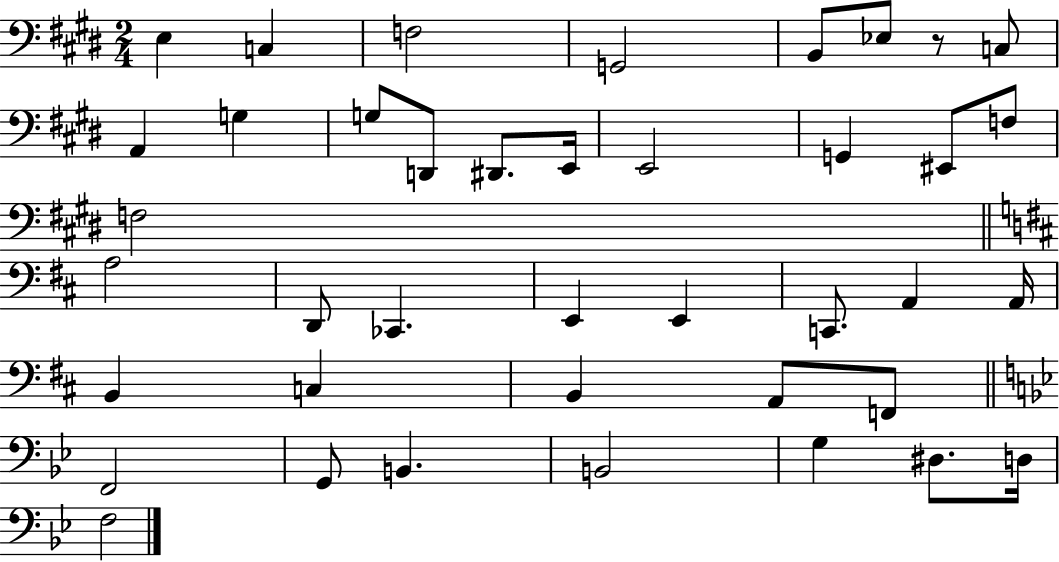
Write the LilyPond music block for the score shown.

{
  \clef bass
  \numericTimeSignature
  \time 2/4
  \key e \major
  e4 c4 | f2 | g,2 | b,8 ees8 r8 c8 | \break a,4 g4 | g8 d,8 dis,8. e,16 | e,2 | g,4 eis,8 f8 | \break f2 | \bar "||" \break \key d \major a2 | d,8 ces,4. | e,4 e,4 | c,8. a,4 a,16 | \break b,4 c4 | b,4 a,8 f,8 | \bar "||" \break \key bes \major f,2 | g,8 b,4. | b,2 | g4 dis8. d16 | \break f2 | \bar "|."
}